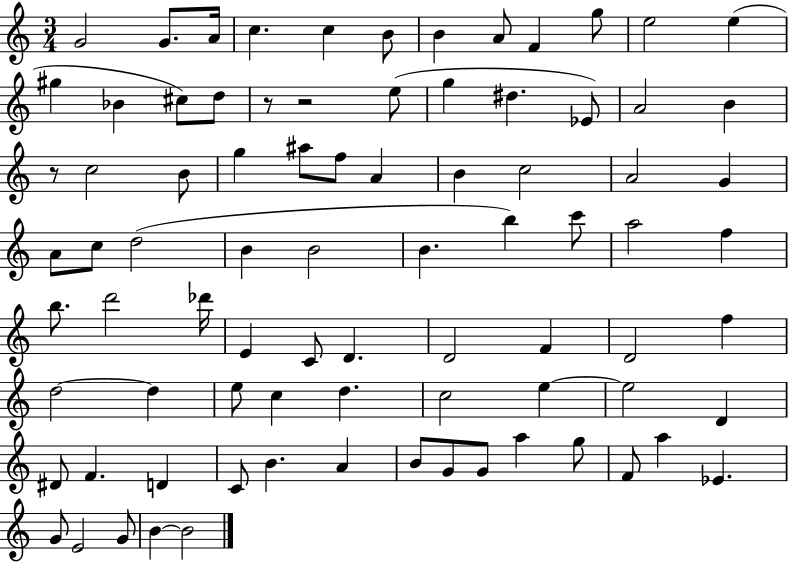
G4/h G4/e. A4/s C5/q. C5/q B4/e B4/q A4/e F4/q G5/e E5/h E5/q G#5/q Bb4/q C#5/e D5/e R/e R/h E5/e G5/q D#5/q. Eb4/e A4/h B4/q R/e C5/h B4/e G5/q A#5/e F5/e A4/q B4/q C5/h A4/h G4/q A4/e C5/e D5/h B4/q B4/h B4/q. B5/q C6/e A5/h F5/q B5/e. D6/h Db6/s E4/q C4/e D4/q. D4/h F4/q D4/h F5/q D5/h D5/q E5/e C5/q D5/q. C5/h E5/q E5/h D4/q D#4/e F4/q. D4/q C4/e B4/q. A4/q B4/e G4/e G4/e A5/q G5/e F4/e A5/q Eb4/q. G4/e E4/h G4/e B4/q B4/h